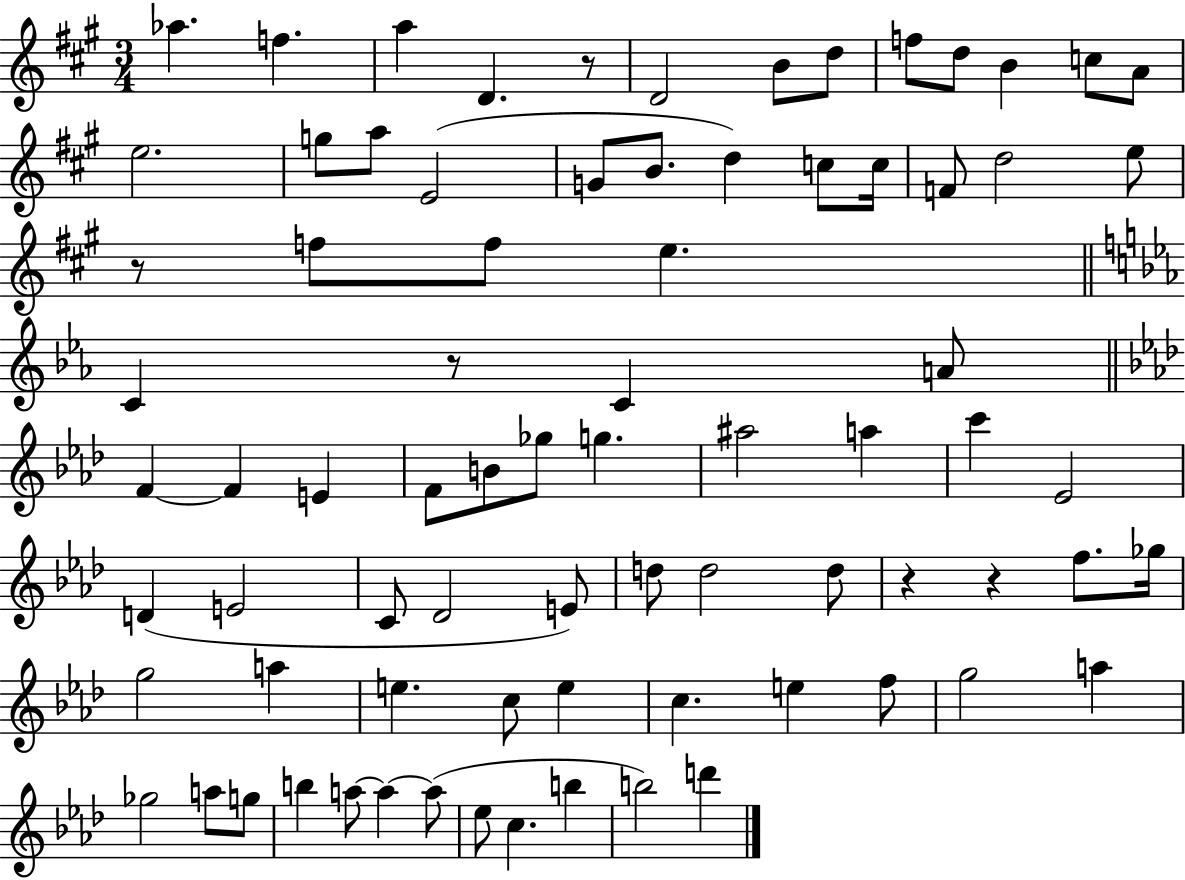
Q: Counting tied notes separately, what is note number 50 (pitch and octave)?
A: F5